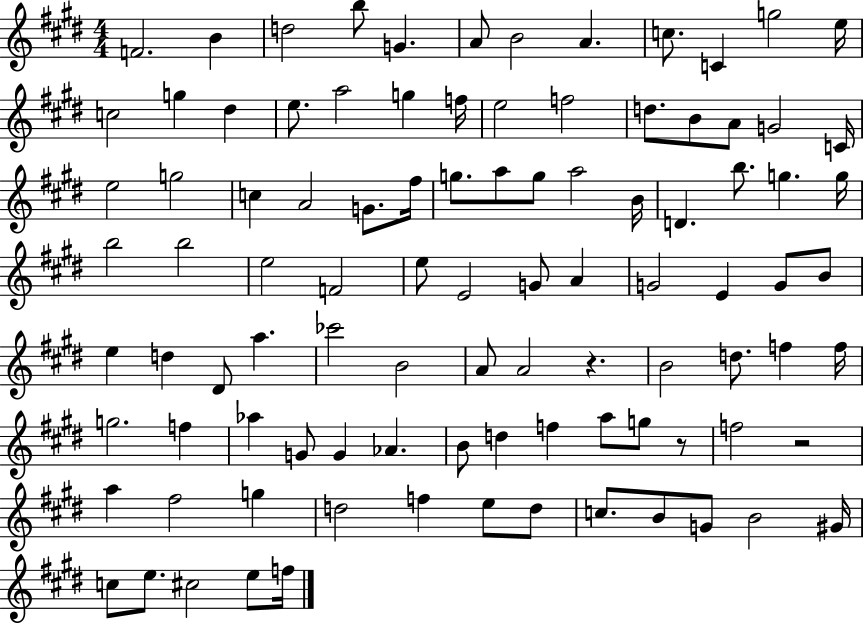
X:1
T:
M:4/4
L:1/8
K:E
=F6 B2 | =d4 b =G3 | A B4 A3 | =c3/2 =C2 =g4 e/2 |
=c4 =g2 d2 | e3/2 a4 =g2 =f/2 | e4 =f4 | =d3/2 B A =G4 =C/2 |
e4 =g4 | =c2 A4 =G3/2 f/2 | =g3/2 a =g a4 B/2 | =D3 b3/2 =g3 =g/2 |
b4 b4 | e4 =F4 | e E4 =G A2 | =G4 E2 =G B |
e2 =d2 ^D a3 | _c'4 B4 | A A4 z3 | B4 =d3/2 =f2 =f/2 |
=g6 =f2 | _a2 =G =G2 _A3 | B =d2 =f2 a =g z | =f4 z4 |
a2 f4 =g2 | =d4 =f2 e =d | =c3/2 B =G B4 ^G/2 | =c e3/2 ^c4 e =f/2 |]